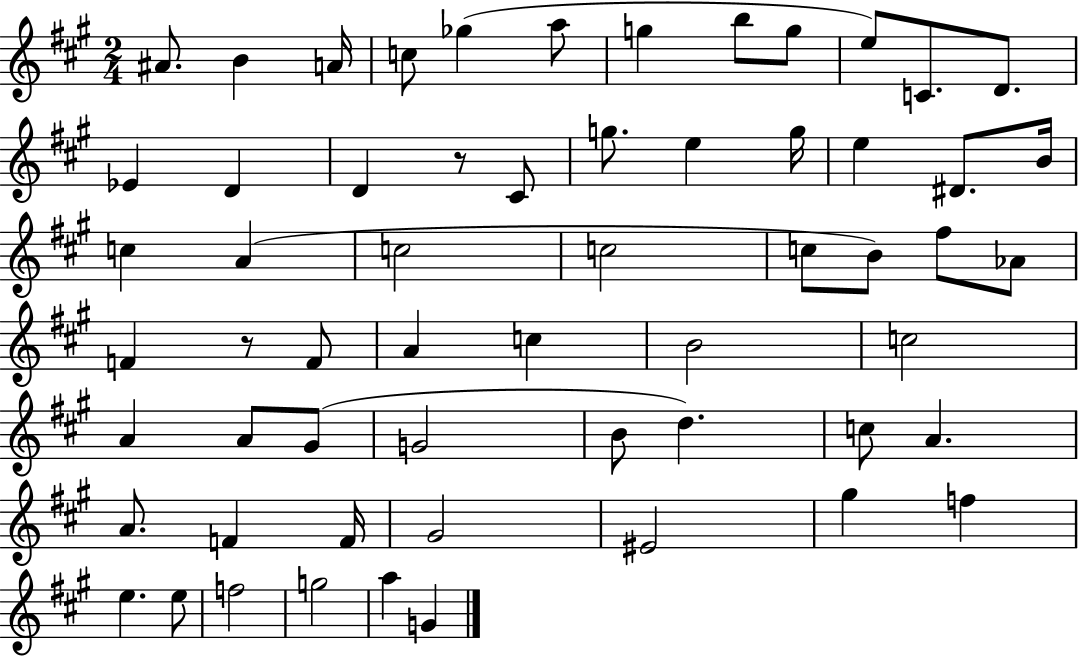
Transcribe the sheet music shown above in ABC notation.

X:1
T:
M:2/4
L:1/8
K:A
^A3/2 B2 =A/2 | =c (_g2 a | =g2 b =g | e) =C3/2 D3/2 |
_E2 D2 | D2 z C | =g3/2 e2 =g/2 | e2 ^D3/2 B/2 |
=c2 (A2 | =c4 | =c4 | =c B) f _A |
=F2 z =F | A2 =c2 | B4 | =c4 |
A2 A (G | =G4 | B d3) | =c A3 |
A3/2 =F2 =F/2 | G4 | ^E4 | g2 =f2 |
e3 e | =f4 | =g4 | a2 =G2 |]